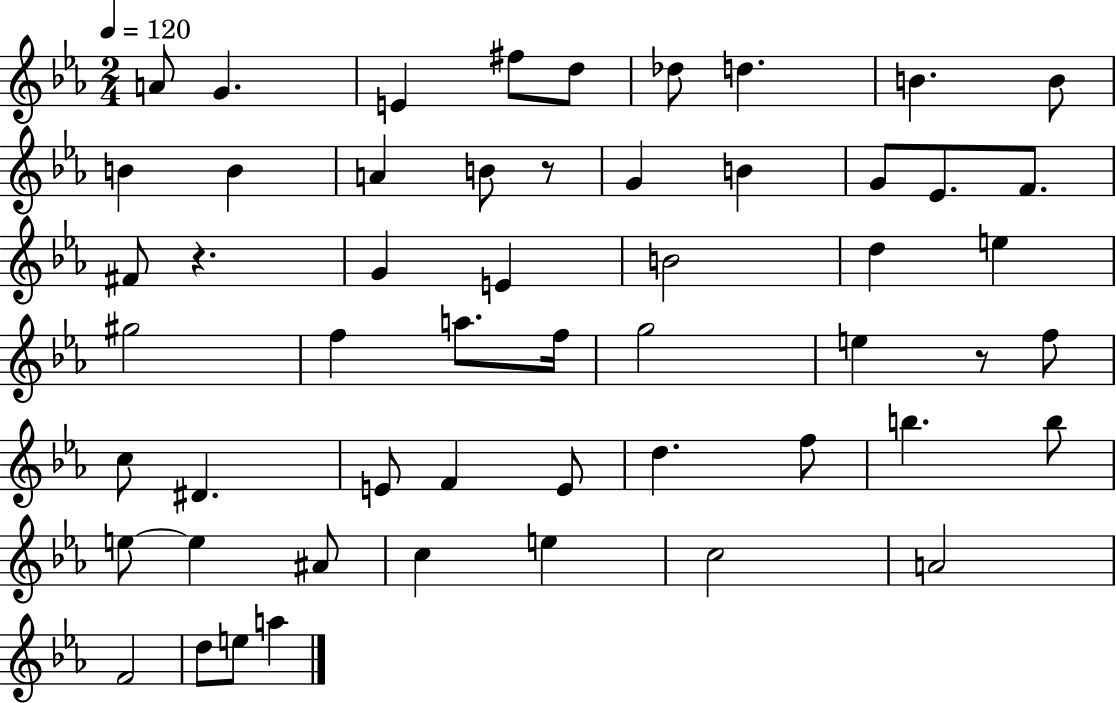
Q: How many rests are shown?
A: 3